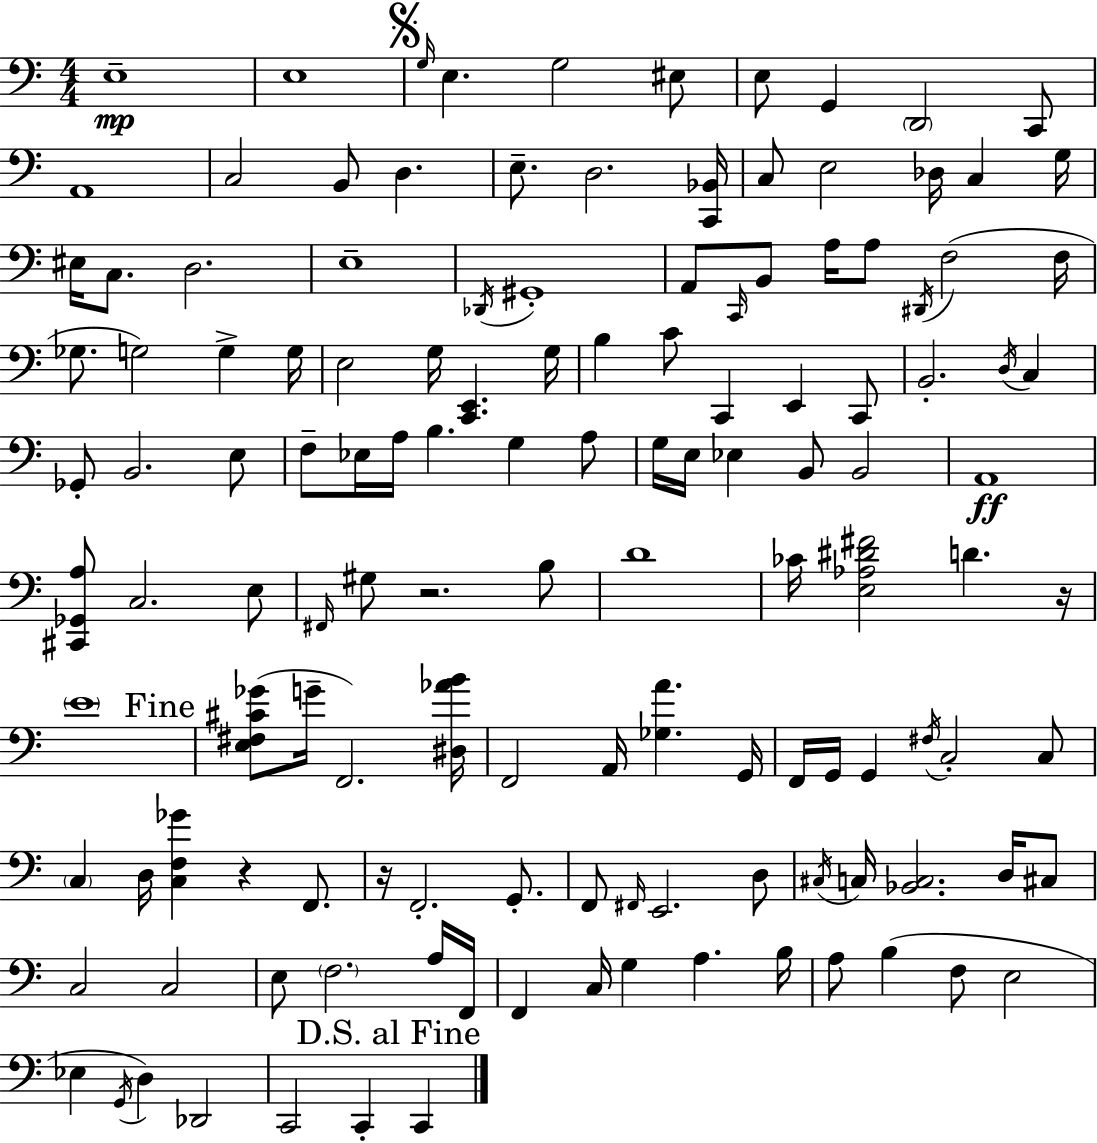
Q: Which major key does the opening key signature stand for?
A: C major